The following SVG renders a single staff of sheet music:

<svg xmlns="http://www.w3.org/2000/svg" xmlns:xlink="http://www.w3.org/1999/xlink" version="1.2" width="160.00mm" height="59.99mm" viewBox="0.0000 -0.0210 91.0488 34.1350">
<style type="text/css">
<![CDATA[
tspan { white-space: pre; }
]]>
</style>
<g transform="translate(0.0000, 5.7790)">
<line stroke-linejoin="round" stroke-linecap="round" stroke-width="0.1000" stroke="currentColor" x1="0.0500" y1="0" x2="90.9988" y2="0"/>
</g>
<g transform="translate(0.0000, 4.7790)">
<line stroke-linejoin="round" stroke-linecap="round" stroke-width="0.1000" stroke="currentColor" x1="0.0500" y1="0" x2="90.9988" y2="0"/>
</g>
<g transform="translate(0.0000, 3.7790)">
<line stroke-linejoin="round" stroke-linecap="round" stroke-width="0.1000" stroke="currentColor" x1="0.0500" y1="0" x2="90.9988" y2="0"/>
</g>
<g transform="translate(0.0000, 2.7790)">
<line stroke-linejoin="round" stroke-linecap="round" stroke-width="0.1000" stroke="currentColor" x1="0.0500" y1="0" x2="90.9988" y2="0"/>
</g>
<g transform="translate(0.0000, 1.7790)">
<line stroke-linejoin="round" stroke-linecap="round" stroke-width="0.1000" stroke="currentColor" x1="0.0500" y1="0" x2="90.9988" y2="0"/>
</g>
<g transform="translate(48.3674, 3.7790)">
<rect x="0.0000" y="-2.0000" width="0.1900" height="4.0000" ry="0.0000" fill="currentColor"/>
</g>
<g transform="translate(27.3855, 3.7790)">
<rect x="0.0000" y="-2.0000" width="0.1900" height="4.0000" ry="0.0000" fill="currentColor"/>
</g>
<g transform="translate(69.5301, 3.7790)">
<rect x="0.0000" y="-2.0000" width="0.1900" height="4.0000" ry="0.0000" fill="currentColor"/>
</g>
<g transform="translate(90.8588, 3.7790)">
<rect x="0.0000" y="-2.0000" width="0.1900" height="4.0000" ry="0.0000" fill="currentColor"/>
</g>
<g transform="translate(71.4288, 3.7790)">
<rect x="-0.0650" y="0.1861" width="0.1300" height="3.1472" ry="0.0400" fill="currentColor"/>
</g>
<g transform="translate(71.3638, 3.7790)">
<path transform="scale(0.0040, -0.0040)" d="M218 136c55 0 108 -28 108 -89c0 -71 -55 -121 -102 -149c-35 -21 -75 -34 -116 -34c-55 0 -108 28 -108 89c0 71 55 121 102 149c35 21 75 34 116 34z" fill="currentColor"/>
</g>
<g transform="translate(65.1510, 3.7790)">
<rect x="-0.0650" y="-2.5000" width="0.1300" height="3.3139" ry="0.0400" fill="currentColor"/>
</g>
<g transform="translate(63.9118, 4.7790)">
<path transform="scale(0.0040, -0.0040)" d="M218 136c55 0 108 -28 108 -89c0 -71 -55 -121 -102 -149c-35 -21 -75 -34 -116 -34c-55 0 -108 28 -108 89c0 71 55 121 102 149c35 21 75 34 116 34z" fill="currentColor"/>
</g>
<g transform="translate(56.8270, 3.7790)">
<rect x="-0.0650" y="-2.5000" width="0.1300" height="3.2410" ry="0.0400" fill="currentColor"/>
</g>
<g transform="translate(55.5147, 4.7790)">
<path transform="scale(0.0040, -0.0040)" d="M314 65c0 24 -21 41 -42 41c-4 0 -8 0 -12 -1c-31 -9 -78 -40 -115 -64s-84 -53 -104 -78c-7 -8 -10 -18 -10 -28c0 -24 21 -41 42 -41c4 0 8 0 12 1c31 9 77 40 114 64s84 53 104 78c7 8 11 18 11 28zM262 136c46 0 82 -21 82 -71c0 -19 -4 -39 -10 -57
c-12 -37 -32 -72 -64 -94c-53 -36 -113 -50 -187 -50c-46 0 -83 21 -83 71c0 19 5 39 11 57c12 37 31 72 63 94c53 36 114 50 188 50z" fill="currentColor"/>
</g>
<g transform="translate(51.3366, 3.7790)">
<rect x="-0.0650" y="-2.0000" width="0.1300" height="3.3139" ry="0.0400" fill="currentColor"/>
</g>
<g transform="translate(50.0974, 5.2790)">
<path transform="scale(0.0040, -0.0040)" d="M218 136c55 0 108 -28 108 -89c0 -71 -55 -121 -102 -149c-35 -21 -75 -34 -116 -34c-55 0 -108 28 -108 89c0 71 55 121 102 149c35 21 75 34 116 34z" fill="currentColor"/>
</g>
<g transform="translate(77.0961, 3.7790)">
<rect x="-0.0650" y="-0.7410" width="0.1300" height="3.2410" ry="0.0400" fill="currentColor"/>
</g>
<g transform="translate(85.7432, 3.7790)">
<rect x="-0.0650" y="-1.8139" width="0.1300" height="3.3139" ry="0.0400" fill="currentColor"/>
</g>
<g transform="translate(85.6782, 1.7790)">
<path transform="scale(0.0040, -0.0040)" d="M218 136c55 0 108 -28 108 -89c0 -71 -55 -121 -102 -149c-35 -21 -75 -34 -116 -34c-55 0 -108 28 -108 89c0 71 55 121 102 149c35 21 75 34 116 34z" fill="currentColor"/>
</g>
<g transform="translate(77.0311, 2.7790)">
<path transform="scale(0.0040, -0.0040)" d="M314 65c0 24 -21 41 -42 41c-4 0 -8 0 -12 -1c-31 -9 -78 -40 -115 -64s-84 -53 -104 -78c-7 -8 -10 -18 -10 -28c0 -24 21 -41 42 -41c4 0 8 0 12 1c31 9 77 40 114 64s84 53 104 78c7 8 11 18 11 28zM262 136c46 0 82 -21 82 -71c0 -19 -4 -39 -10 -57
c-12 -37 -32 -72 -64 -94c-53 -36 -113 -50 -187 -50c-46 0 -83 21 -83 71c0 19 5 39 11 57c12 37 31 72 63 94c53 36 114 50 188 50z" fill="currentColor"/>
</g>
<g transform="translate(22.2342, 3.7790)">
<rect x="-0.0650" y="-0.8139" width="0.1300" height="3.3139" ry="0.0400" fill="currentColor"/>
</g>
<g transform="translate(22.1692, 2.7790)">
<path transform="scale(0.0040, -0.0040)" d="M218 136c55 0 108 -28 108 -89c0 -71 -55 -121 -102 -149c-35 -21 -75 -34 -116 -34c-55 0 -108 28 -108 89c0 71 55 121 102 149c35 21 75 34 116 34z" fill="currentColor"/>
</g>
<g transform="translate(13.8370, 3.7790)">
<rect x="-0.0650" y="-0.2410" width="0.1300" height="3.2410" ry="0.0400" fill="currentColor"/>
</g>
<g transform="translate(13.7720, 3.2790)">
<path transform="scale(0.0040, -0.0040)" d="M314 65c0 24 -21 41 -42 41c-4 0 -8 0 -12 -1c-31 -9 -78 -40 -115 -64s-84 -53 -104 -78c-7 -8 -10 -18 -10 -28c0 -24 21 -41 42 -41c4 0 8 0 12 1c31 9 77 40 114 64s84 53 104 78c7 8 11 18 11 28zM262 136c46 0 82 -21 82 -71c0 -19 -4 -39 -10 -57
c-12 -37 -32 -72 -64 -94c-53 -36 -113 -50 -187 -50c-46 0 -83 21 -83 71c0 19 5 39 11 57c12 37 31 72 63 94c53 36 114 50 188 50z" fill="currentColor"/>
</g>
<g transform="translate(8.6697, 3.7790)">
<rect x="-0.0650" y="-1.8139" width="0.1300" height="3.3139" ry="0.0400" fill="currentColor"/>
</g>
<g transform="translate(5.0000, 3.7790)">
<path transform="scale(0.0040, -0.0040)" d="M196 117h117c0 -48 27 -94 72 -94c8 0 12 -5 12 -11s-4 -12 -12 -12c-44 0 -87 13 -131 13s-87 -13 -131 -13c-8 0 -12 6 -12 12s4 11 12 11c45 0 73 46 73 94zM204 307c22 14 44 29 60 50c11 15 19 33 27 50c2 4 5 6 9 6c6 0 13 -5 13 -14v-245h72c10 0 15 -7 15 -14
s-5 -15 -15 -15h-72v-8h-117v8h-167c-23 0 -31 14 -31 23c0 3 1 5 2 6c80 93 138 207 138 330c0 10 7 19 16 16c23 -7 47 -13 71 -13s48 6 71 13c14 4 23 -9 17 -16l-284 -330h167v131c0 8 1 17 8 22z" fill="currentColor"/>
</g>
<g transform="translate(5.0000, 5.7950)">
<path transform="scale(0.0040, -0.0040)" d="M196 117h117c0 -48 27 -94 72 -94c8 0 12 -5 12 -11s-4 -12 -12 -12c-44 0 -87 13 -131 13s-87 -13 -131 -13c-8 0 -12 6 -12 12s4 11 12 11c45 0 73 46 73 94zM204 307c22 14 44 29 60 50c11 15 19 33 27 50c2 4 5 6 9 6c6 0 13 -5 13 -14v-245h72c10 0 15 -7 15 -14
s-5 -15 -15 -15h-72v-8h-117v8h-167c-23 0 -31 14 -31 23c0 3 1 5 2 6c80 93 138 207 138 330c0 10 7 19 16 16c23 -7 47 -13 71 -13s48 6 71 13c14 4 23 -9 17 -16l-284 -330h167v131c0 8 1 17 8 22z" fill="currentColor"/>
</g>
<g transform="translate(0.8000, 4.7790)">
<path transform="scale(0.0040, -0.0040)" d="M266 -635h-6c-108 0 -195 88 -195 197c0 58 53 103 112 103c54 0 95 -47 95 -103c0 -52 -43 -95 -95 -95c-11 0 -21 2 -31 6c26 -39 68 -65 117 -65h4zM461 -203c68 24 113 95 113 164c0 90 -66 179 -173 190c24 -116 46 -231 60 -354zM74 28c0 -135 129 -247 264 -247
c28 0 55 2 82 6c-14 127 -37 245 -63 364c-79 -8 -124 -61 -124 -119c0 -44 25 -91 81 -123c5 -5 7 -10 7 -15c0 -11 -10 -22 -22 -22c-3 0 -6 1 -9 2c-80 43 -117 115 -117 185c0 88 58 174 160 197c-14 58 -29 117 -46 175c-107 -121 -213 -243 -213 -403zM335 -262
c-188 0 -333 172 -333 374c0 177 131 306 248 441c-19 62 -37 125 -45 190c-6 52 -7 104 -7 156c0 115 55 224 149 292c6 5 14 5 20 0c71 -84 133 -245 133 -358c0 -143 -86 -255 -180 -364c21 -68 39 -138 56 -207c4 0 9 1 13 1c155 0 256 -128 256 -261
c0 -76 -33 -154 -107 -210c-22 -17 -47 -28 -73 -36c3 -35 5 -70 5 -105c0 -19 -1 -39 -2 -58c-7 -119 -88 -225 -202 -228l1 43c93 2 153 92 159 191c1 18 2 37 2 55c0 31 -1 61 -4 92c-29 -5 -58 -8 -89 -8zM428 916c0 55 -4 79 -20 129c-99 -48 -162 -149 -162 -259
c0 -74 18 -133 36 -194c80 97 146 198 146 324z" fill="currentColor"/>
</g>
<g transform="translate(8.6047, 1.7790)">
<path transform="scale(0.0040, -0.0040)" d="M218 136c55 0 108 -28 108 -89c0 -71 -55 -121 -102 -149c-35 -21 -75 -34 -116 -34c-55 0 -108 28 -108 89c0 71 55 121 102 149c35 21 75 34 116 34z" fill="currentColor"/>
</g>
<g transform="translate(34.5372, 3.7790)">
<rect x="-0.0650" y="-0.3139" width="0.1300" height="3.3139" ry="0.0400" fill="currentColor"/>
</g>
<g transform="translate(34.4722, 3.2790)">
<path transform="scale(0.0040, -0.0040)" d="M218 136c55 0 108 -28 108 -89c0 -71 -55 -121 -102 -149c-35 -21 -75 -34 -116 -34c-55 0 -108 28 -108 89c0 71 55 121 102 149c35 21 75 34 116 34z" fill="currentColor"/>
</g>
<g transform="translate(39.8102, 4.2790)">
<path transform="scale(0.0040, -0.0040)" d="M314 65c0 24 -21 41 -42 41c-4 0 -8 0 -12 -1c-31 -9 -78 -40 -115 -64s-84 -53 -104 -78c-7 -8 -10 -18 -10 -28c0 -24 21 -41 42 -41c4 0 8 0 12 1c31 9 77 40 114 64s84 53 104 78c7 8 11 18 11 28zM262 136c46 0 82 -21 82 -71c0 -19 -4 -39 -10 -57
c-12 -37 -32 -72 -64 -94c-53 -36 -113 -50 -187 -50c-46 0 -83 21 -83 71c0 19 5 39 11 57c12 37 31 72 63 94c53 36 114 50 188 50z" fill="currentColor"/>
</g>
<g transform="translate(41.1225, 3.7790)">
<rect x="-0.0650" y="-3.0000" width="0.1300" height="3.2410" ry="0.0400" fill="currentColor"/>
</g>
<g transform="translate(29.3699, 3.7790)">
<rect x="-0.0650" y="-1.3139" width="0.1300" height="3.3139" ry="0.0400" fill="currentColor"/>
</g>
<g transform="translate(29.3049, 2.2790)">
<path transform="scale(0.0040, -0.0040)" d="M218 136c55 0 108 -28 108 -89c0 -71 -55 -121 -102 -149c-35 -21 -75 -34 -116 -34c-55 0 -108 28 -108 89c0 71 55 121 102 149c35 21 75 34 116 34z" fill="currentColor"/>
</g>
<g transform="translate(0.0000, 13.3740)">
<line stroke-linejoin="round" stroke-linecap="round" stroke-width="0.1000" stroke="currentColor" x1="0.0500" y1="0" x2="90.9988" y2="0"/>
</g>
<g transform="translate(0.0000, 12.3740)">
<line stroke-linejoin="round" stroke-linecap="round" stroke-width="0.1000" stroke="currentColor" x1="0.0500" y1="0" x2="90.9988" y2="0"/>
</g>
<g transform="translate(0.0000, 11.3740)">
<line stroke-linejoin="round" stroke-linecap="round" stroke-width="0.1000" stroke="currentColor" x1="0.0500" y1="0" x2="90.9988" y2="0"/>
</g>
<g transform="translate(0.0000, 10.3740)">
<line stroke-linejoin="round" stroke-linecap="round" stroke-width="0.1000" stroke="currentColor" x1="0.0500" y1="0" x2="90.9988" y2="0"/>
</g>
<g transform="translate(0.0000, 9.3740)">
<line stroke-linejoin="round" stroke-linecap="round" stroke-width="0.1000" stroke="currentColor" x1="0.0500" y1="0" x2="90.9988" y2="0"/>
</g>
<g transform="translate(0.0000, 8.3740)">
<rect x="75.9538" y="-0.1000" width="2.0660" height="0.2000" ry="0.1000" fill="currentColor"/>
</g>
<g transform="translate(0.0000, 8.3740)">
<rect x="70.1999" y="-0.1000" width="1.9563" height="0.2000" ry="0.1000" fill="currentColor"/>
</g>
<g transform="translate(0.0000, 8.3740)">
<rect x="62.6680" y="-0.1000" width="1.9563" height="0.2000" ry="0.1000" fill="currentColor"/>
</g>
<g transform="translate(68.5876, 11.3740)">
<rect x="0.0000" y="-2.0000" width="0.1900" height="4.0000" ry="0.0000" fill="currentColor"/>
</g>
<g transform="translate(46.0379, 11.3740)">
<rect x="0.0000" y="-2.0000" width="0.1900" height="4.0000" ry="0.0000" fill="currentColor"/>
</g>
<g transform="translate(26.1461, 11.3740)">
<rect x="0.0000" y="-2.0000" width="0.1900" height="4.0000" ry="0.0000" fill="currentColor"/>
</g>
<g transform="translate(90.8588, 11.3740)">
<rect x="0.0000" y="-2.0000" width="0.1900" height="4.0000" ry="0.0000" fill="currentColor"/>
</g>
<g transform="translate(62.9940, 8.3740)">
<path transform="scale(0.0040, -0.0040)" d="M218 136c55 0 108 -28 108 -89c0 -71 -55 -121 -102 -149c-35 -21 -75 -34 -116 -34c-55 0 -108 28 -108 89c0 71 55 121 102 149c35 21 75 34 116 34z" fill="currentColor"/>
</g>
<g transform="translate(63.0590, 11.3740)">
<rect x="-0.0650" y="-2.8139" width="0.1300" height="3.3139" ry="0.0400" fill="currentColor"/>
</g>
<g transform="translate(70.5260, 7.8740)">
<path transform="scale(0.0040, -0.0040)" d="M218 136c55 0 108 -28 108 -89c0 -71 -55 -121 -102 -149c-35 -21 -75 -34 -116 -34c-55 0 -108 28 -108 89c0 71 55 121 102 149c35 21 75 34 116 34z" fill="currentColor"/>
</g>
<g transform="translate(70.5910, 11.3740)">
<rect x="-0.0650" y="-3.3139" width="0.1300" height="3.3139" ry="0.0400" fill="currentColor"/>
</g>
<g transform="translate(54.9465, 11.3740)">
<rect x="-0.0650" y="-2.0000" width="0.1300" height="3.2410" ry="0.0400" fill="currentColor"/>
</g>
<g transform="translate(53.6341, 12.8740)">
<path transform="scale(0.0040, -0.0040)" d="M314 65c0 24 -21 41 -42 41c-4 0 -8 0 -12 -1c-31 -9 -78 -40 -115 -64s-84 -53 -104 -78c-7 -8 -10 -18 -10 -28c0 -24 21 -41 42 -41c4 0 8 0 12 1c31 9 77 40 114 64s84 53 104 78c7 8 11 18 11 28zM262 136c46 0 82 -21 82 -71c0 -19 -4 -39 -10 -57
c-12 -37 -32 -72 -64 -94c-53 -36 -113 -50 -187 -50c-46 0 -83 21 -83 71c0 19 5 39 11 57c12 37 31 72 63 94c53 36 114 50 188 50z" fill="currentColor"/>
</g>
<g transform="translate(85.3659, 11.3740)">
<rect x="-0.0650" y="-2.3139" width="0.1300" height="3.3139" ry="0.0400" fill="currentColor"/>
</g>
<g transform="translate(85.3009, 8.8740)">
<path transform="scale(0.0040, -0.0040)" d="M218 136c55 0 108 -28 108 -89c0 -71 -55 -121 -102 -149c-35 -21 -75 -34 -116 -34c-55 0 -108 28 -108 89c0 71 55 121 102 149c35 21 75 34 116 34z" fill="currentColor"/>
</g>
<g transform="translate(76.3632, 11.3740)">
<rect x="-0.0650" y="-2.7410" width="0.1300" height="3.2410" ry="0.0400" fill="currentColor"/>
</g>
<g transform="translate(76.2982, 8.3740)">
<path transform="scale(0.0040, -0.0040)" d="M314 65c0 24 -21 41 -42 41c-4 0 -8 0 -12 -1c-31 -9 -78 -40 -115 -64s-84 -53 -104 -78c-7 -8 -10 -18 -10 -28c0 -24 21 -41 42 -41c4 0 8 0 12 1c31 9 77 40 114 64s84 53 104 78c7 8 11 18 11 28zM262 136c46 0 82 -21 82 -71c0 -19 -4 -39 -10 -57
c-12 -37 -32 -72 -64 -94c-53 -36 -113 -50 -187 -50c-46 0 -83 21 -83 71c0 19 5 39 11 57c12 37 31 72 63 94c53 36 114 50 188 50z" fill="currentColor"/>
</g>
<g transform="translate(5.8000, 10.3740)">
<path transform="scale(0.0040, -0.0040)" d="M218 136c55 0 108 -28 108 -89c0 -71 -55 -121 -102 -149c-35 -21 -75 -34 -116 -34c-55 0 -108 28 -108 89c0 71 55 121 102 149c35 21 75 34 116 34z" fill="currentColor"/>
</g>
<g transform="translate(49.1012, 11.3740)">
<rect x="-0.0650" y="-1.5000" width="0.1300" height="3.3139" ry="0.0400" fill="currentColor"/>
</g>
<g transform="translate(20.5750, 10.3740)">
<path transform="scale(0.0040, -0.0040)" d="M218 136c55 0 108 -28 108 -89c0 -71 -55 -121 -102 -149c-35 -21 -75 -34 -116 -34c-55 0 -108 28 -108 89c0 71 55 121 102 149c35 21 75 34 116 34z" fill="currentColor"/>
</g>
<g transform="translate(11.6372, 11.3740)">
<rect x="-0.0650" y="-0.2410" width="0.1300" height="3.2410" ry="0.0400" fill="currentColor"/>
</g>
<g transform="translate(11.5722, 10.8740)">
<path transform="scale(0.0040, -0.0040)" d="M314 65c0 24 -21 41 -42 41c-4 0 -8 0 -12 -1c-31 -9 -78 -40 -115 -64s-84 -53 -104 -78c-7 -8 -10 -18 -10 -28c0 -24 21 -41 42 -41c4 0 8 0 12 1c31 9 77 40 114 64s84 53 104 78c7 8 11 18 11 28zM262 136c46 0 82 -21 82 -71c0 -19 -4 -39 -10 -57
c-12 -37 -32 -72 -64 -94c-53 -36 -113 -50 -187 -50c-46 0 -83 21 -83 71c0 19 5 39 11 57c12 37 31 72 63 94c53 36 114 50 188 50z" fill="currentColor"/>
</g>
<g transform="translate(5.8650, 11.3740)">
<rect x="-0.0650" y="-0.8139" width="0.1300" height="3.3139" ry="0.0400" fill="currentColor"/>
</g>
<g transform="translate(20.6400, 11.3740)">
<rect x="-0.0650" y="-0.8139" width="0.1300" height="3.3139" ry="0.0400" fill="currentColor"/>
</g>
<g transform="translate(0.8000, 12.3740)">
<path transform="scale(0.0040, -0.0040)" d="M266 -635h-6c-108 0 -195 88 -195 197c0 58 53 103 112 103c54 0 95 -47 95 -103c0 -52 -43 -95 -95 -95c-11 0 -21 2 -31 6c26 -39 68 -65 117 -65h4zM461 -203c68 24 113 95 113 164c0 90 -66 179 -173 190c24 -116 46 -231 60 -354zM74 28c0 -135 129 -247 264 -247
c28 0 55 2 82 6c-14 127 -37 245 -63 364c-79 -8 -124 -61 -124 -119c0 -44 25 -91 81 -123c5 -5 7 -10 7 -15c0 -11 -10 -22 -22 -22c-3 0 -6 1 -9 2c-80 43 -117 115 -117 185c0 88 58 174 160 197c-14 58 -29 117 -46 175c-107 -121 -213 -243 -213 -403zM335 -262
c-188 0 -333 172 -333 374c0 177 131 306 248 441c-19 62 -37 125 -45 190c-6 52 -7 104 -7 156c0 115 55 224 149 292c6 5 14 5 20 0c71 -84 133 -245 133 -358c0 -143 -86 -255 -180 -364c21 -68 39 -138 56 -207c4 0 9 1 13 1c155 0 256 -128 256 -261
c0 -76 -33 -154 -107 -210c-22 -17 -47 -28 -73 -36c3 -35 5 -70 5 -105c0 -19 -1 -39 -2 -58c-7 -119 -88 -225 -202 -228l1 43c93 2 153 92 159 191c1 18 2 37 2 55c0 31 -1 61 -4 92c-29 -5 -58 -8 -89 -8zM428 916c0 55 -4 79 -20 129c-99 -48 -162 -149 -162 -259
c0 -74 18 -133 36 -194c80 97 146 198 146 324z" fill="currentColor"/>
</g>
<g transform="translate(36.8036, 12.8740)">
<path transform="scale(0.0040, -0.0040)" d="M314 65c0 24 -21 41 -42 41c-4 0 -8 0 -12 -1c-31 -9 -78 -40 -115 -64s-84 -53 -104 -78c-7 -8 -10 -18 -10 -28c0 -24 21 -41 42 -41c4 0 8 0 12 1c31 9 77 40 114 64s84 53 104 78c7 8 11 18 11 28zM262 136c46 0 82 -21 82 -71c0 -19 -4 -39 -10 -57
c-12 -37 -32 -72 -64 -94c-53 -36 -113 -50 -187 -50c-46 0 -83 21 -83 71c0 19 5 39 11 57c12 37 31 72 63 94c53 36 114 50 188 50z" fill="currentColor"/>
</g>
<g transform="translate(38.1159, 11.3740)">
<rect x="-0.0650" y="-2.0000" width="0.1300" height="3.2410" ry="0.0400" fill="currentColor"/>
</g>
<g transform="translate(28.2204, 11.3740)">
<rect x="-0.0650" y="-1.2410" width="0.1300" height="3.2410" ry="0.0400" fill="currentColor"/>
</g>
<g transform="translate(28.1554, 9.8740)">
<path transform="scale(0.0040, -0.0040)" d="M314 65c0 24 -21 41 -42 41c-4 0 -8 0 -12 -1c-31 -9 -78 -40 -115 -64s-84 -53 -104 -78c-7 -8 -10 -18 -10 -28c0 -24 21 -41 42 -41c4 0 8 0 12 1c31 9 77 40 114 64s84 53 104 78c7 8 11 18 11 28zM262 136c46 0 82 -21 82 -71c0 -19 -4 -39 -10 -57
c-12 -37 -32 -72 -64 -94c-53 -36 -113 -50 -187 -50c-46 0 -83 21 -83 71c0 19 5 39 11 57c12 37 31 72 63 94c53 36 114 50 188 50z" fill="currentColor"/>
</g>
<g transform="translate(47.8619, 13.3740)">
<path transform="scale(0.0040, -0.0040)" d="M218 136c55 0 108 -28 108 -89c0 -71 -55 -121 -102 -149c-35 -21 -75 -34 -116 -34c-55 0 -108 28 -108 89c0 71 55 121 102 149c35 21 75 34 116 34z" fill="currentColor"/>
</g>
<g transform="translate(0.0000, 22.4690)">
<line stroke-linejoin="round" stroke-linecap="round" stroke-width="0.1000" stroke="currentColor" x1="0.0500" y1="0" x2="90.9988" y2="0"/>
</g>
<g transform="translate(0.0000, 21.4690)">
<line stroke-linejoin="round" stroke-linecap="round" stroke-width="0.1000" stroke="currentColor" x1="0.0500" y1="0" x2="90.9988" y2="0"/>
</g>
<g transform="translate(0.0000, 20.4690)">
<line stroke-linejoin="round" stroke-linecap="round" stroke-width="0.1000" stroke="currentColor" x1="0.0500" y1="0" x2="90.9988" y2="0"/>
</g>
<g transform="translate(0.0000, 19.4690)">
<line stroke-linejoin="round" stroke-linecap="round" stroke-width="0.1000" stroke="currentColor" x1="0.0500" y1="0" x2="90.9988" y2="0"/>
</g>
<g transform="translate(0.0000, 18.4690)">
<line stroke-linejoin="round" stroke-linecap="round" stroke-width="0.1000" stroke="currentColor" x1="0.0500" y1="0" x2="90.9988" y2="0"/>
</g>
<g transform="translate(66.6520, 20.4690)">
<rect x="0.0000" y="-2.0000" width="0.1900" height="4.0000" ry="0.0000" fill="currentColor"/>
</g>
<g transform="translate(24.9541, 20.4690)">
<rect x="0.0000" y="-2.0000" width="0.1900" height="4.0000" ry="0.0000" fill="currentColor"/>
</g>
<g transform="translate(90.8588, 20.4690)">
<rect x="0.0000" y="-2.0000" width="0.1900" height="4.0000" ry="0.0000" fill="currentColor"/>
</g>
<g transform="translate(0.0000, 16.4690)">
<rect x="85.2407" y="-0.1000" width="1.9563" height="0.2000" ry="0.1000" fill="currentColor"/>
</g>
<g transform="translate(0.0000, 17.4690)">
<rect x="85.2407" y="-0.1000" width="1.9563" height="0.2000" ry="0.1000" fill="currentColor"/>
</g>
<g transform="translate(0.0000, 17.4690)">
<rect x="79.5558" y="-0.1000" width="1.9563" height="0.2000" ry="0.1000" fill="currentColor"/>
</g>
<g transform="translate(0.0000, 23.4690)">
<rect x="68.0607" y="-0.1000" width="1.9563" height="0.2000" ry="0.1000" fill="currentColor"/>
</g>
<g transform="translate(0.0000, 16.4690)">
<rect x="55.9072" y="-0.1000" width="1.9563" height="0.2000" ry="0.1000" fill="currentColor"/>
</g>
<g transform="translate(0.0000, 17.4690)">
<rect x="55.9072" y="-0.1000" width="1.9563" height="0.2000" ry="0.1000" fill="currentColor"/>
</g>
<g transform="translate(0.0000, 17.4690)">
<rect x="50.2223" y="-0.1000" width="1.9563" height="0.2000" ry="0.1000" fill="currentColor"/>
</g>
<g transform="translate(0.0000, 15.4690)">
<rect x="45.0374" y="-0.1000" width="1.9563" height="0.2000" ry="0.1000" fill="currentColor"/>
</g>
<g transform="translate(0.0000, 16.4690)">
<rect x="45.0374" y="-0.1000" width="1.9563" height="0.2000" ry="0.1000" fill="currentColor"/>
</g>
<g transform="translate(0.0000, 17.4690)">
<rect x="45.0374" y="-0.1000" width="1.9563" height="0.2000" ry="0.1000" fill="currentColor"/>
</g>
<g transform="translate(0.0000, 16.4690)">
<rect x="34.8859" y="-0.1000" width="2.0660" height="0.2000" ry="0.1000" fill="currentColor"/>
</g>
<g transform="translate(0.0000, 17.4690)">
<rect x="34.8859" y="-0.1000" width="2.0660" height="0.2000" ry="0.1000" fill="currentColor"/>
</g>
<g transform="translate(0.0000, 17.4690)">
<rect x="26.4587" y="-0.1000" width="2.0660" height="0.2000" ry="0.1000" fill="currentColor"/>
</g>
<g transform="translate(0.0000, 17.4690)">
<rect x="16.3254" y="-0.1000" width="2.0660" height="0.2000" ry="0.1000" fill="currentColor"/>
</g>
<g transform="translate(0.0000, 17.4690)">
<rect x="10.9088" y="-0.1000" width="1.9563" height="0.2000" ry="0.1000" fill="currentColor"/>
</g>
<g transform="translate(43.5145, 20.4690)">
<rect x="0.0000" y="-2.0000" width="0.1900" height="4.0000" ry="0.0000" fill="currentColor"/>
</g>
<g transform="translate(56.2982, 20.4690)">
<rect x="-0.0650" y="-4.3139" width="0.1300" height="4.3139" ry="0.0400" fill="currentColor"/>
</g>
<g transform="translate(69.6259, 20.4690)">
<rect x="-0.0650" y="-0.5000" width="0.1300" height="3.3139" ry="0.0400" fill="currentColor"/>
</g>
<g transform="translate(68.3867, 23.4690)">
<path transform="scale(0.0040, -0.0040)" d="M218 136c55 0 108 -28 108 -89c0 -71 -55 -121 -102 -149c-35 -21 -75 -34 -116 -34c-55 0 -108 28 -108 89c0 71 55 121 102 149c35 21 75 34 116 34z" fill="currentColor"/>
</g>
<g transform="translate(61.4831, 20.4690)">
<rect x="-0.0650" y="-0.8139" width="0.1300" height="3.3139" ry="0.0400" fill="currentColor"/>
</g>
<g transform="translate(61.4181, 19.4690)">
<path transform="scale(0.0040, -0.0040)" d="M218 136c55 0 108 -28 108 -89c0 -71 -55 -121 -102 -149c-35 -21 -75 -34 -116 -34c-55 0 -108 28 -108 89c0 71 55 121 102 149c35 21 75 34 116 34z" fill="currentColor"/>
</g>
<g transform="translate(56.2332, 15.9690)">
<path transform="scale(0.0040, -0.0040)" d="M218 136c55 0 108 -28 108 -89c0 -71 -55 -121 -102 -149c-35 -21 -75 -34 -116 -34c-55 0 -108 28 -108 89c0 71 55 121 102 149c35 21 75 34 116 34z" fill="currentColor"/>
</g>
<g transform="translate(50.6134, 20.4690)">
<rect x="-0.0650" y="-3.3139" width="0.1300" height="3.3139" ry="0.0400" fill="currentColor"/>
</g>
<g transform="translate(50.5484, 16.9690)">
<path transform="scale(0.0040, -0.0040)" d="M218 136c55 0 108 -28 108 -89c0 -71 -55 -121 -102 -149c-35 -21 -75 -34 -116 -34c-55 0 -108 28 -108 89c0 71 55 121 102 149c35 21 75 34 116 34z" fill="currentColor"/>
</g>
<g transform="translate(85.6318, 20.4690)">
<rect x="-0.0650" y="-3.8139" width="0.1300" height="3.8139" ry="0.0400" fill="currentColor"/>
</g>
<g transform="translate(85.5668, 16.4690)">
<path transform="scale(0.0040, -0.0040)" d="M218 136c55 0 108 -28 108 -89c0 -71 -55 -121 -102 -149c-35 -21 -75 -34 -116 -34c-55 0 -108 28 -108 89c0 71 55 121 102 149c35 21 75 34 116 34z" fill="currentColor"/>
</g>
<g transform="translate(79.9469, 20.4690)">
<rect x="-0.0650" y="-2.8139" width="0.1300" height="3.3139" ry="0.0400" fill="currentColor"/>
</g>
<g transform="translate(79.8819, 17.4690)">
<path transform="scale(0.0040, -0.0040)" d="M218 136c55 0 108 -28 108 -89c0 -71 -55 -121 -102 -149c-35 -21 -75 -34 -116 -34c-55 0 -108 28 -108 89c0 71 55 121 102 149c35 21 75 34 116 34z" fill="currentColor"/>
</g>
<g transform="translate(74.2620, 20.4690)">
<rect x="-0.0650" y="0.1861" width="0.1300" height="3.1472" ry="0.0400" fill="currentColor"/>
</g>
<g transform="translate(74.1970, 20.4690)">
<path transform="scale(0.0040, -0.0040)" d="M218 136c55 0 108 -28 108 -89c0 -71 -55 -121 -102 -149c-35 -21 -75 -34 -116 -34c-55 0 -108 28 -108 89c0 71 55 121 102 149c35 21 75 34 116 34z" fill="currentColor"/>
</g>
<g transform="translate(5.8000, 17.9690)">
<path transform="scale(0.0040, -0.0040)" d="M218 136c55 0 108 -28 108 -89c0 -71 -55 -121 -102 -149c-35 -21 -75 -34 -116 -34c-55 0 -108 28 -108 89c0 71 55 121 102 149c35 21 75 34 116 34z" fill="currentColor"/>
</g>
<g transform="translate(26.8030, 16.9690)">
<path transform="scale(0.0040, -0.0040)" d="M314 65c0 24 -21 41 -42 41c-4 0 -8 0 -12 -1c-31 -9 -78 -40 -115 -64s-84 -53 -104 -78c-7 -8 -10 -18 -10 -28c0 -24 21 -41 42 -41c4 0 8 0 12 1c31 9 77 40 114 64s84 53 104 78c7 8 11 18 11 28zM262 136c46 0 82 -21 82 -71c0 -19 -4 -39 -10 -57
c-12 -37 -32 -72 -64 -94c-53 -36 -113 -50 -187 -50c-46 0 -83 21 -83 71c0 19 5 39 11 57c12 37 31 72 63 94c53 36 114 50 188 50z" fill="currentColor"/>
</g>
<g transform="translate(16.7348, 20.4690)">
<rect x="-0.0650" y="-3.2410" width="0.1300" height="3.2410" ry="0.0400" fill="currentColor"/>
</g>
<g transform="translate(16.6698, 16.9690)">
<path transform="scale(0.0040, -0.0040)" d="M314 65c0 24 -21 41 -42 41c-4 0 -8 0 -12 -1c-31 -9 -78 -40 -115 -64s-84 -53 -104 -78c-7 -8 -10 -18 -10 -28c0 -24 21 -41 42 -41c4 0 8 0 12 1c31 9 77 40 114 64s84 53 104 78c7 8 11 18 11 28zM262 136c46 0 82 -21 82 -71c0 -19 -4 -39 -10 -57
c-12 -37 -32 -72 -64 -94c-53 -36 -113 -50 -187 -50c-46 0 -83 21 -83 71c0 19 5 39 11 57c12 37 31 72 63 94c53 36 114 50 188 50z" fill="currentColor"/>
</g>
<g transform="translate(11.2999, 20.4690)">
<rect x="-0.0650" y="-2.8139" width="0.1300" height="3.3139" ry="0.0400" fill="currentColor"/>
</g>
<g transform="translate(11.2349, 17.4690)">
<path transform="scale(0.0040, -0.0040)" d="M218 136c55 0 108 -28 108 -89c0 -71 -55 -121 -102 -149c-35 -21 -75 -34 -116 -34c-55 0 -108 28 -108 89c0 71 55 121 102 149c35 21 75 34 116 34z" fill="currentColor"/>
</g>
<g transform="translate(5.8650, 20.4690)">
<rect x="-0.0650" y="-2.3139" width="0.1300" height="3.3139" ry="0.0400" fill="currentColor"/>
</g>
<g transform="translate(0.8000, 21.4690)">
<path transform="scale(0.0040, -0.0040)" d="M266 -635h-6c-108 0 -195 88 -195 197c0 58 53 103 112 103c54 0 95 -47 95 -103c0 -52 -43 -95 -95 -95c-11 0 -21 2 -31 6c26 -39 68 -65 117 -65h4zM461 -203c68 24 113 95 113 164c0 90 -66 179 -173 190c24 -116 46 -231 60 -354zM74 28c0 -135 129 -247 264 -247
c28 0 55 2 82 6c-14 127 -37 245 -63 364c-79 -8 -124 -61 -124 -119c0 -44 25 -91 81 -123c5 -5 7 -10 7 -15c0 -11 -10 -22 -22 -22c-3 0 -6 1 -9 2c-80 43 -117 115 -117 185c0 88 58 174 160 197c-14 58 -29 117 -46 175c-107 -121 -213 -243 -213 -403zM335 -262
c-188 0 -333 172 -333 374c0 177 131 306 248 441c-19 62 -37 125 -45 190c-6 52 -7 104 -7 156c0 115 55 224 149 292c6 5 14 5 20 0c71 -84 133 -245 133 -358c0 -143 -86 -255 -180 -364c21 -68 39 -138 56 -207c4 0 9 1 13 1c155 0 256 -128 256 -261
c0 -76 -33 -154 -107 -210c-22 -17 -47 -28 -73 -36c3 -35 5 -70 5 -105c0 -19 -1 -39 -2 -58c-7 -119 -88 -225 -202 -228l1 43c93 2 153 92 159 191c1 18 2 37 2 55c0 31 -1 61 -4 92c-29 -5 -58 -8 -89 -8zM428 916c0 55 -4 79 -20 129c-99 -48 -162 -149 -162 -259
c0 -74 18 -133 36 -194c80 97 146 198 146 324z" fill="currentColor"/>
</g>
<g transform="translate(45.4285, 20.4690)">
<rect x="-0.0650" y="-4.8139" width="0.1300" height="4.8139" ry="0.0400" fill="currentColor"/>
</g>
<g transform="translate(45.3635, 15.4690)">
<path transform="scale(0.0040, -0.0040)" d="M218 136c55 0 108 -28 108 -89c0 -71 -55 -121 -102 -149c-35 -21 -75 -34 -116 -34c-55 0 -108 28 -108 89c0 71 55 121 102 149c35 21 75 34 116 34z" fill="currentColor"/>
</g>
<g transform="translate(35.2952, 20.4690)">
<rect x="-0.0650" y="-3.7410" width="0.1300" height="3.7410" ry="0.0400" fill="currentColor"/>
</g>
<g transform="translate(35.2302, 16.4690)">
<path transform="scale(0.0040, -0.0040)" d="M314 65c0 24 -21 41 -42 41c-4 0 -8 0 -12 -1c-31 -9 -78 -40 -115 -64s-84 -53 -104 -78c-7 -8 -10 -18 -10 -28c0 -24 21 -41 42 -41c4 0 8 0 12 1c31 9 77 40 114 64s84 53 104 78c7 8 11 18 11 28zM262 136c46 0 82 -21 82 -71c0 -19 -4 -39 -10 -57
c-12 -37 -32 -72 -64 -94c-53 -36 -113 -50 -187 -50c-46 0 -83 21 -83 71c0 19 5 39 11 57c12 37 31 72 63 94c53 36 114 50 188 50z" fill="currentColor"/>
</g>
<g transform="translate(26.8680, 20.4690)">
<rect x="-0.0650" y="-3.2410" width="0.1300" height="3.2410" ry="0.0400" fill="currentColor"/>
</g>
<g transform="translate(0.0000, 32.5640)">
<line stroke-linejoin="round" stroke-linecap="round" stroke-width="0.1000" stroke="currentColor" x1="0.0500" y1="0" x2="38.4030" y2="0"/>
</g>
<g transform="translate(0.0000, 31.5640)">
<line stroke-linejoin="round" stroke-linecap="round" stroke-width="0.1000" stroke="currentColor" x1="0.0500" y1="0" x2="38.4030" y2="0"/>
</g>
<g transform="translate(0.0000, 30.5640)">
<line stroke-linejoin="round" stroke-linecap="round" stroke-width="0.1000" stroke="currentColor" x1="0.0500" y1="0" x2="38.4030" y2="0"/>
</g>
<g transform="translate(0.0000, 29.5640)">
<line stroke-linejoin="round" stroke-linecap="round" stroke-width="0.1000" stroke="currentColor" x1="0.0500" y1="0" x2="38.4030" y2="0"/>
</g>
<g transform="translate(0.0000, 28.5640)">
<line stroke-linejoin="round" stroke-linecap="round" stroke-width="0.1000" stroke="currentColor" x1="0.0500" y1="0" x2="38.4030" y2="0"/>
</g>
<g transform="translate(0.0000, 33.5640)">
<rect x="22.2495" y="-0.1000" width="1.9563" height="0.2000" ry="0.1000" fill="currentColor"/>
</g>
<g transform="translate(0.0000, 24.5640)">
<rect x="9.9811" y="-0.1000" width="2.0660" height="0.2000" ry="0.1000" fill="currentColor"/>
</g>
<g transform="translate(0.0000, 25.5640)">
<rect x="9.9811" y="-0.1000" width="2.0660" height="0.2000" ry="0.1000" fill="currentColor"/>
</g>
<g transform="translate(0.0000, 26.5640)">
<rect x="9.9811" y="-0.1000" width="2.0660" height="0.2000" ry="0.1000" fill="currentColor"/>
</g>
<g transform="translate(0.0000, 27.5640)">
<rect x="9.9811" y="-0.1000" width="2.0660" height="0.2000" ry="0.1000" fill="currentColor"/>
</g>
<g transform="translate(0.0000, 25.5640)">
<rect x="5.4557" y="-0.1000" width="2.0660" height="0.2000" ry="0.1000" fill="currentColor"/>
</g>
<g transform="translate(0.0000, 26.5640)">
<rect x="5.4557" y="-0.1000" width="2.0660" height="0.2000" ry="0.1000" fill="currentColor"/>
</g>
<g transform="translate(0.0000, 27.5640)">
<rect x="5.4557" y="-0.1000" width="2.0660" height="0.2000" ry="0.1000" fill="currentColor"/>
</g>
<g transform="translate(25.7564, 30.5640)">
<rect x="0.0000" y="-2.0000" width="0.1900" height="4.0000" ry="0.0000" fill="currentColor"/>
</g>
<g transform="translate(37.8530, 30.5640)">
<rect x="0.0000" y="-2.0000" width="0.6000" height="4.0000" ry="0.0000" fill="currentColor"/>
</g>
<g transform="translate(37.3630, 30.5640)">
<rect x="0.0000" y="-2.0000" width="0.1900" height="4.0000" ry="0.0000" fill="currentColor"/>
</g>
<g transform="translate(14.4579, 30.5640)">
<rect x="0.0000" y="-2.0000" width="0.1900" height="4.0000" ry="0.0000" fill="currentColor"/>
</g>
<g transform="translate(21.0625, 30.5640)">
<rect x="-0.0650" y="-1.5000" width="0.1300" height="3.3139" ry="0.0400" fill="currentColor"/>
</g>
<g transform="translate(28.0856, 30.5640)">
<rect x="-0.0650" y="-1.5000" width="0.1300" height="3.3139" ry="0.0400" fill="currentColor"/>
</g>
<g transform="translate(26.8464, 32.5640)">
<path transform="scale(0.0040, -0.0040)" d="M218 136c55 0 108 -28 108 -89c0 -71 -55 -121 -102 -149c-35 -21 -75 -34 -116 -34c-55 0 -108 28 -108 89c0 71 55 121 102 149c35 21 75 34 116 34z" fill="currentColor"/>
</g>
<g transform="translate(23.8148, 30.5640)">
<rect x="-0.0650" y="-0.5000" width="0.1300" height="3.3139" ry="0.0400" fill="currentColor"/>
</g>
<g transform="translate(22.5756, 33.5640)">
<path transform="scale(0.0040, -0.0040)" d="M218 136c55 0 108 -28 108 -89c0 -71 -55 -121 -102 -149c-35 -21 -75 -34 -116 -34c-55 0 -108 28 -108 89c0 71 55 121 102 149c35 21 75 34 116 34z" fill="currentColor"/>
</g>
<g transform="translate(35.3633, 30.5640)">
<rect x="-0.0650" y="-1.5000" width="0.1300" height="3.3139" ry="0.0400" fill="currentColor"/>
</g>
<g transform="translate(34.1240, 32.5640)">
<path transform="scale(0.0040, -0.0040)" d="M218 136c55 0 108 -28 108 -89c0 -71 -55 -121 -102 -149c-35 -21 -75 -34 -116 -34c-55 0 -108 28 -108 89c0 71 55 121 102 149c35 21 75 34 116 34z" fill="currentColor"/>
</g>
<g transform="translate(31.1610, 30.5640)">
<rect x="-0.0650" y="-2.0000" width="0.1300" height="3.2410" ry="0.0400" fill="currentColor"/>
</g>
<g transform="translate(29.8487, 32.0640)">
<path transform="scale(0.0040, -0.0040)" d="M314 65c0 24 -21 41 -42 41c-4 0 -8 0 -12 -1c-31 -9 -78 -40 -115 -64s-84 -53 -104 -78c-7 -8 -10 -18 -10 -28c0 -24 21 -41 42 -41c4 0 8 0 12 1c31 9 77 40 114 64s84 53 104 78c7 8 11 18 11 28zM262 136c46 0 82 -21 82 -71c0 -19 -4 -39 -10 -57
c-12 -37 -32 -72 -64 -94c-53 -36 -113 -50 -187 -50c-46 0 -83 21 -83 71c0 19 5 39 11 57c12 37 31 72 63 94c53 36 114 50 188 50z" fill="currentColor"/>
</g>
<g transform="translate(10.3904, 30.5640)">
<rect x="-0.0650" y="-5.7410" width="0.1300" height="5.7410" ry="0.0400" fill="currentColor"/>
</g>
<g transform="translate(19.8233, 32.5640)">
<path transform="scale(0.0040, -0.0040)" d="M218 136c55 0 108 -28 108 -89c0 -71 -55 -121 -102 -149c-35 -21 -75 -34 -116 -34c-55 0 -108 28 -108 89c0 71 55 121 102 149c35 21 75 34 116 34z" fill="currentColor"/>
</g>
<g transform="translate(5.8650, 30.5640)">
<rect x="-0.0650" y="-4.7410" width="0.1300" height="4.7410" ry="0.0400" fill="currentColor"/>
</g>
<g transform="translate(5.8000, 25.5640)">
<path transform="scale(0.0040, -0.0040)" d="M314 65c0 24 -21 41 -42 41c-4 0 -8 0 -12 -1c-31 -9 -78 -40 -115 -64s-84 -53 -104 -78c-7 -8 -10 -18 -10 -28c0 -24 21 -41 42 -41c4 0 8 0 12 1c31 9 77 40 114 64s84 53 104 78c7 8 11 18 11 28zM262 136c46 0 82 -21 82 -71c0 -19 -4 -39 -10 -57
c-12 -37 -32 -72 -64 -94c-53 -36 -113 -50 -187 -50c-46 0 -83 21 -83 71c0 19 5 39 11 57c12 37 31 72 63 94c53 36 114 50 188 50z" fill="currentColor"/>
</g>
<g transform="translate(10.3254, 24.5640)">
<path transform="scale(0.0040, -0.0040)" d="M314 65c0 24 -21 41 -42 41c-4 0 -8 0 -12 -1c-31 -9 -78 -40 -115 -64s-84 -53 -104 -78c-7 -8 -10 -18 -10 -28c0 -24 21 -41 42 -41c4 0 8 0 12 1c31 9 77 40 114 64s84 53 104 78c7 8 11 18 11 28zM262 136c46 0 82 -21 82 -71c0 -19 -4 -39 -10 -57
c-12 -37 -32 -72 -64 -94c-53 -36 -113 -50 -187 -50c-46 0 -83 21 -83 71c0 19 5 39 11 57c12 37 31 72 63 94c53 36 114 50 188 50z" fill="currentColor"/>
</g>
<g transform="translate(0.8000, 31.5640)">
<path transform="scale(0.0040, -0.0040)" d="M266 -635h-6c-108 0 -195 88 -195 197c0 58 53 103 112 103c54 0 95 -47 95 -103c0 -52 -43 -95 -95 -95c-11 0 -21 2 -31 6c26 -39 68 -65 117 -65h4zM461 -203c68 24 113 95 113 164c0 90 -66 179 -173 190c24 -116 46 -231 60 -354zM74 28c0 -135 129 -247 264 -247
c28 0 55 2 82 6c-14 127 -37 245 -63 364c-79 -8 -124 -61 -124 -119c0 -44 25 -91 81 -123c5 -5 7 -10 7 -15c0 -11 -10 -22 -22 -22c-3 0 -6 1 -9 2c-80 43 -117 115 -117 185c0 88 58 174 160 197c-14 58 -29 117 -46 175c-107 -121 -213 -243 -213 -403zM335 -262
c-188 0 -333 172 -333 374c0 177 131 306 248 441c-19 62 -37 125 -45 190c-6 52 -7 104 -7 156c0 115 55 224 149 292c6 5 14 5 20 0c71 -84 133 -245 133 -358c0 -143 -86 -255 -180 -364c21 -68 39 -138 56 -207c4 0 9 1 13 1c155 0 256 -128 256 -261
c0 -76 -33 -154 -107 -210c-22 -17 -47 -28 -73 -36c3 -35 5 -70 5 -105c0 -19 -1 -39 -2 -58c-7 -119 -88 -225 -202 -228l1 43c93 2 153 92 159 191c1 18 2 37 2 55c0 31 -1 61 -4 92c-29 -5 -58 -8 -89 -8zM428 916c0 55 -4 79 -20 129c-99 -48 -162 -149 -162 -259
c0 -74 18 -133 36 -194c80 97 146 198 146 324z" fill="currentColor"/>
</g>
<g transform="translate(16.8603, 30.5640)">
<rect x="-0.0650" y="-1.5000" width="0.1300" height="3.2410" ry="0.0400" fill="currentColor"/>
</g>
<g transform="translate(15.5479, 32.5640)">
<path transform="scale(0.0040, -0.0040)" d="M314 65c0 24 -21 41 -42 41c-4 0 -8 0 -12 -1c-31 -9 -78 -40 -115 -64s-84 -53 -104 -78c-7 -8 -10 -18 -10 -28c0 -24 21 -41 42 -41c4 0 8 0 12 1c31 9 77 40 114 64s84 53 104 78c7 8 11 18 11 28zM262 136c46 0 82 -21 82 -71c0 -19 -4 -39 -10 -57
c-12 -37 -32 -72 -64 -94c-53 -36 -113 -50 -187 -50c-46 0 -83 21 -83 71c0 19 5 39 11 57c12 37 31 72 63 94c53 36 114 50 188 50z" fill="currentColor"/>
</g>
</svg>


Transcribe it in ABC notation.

X:1
T:
M:4/4
L:1/8
K:C
f2 c4 d2 | e2 c2 A4 | F2 G4 G2 | B2 d4 f2 |
d2 c4 d2 | e4 F4 | E2 F4 a2 | b2 a4 g2 |
g2 a2 b4 | b4 c'4 | e'2 b2 d'2 d2 | C2 B2 a2 c'2 |
e'4 g'4 | E4 E2 C2 | E2 F4 E2 |]